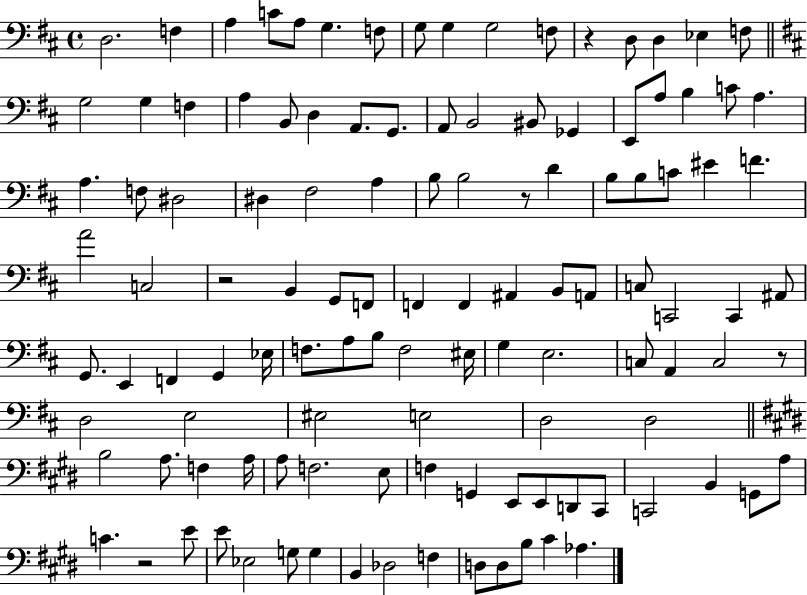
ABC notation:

X:1
T:
M:C
L:1/8
K:D clef=bass
D,6 =F,2 | A,2 =C A, G,3 =F, | G, G,2 G,4 =F, | z2 D, D,2 _E,2 =F, ||
K:D clef=bass
G,4 G,2 =F,2 | A,2 B,, D,2 A,,3/2 G,,3/2 | A,, B,,4 ^B,, _G,,2 | E,, A, B,2 =C A,3 |
A,3 =F, ^D,4 | ^D,2 F,4 A,2 | B, B,4 z D2 | B, B, =C ^E2 =F3 |
A4 =C,4 | z4 B,,2 G,, =F,, | =F,,2 =F,,2 ^A,,2 B,, =A,, | =C, =C,,4 =C,,2 ^A,, |
G,,3/2 E,,2 =F,,2 G,,2 _E,/2 | =F,3/2 A, B, =F,4 ^E,/2 | G,2 E,6 | =C, A,,2 =C,4 z |
D,4 E,4 | ^E,4 =E,4 | D,4 D,4 ||
K:E clef=bass
B,4 A,3/2 =F,2 A,/2 | A, =F,6 E, | =F,2 =G,,2 E,, E,, =D,, C,, | =C,,4 B,,2 =G,, A, |
=C3 z4 E | E _E,4 =G, =G,2 | B,,2 _D,4 =F,2 | =D, =D, B, C2 _A,3 |]